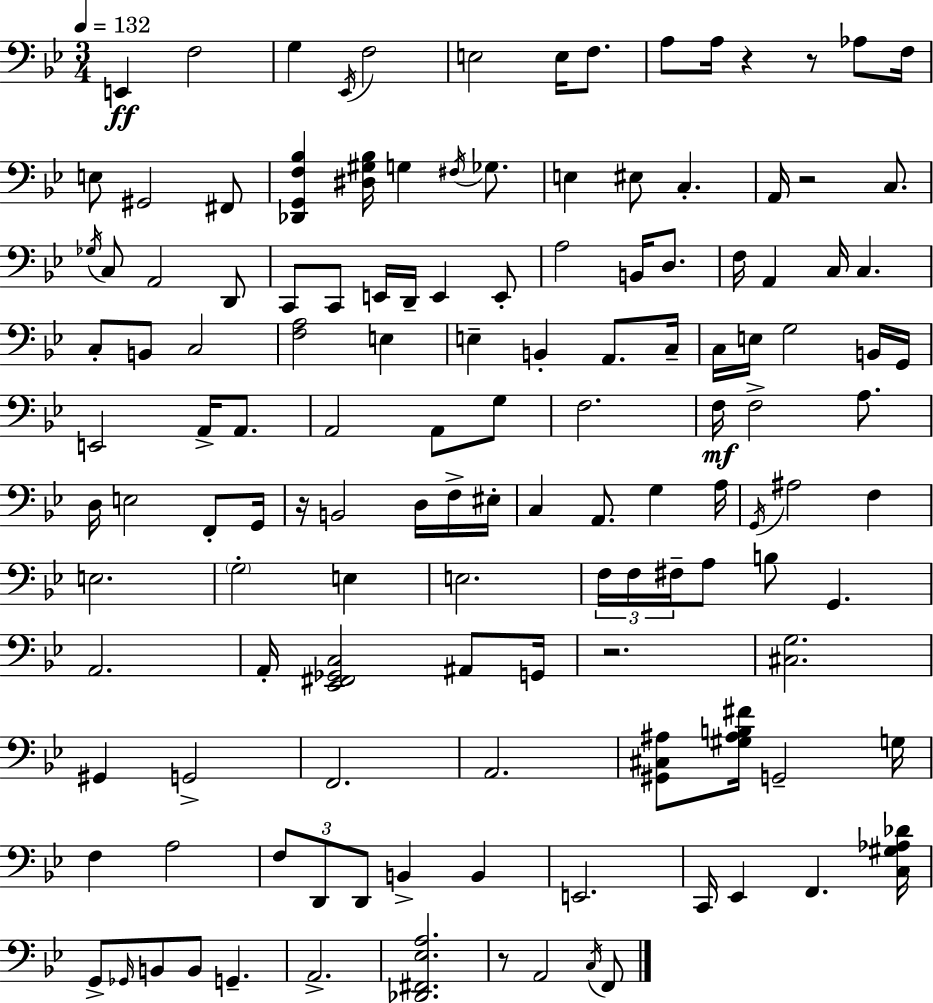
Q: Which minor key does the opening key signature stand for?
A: G minor